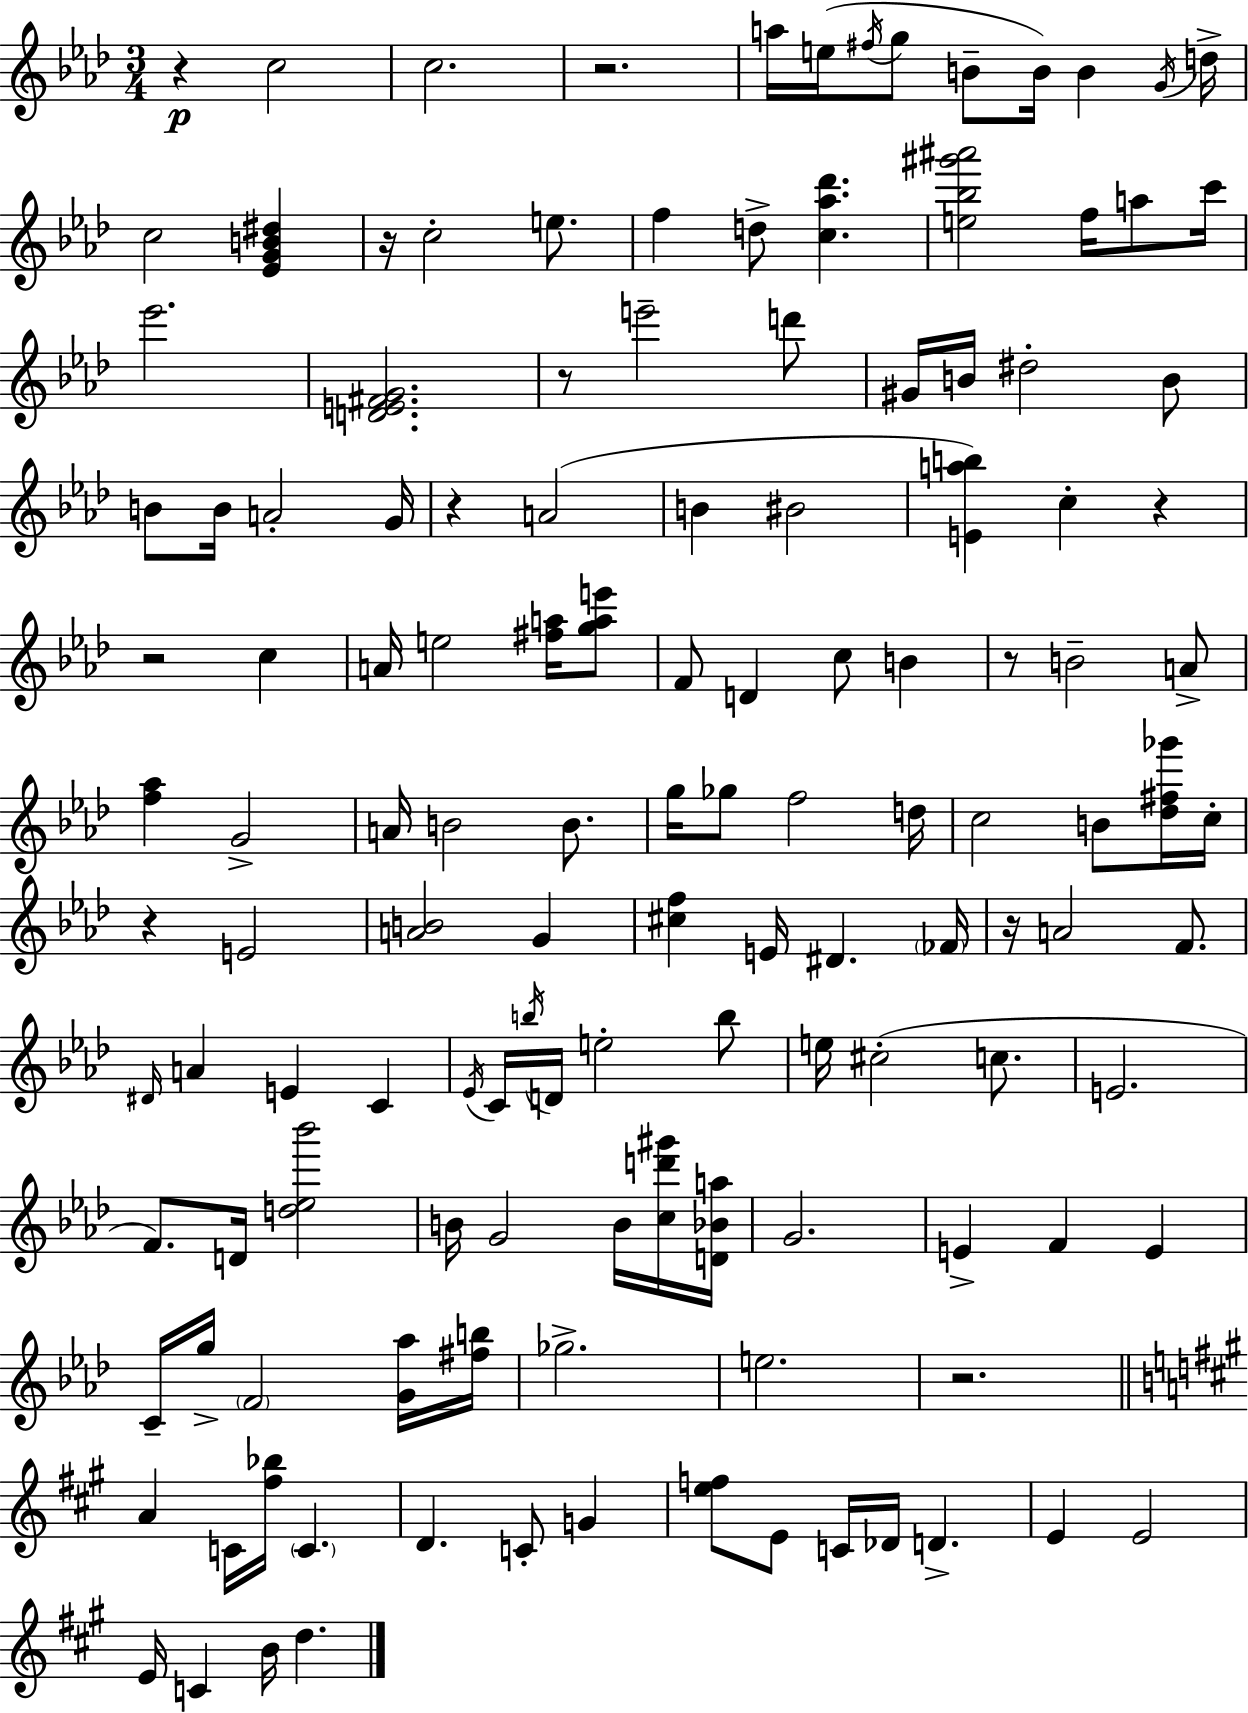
{
  \clef treble
  \numericTimeSignature
  \time 3/4
  \key f \minor
  r4\p c''2 | c''2. | r2. | a''16 e''16( \acciaccatura { fis''16 } g''8 b'8-- b'16) b'4 \acciaccatura { g'16 } d''16-> | \break c''2 <ees' g' b' dis''>4 | r16 c''2-. e''8. | f''4 d''8-> <c'' aes'' des'''>4. | <e'' bes'' gis''' ais'''>2 f''16 a''8 c'''16 | \break ees'''2. | <d' e' fis' g'>2. | r8 e'''2-- d'''8 | gis'16 b'16 dis''2-. b'8 | \break b'8 b'16 a'2-. g'16 | r4 a'2( | b'4 bis'2 | <e' a'' b''>4) c''4-. r4 | \break r2 c''4 | a'16 e''2 <fis'' a''>16 <g'' a'' e'''>8 | f'8 d'4 c''8 b'4 | r8 b'2-- a'8-> | \break <f'' aes''>4 g'2-> | a'16 b'2 b'8. | g''16 ges''8 f''2 d''16 | c''2 b'8 <des'' fis'' ges'''>16 c''16-. | \break r4 e'2 | <a' b'>2 g'4 | <cis'' f''>4 e'16 dis'4. \parenthesize fes'16 | r16 a'2 f'8. | \break \grace { dis'16 } a'4 e'4 c'4 | \acciaccatura { ees'16 } c'16 \acciaccatura { b''16 } d'16 e''2-. b''8 | e''16 cis''2-.( c''8. | e'2. | \break f'8.) d'16 <d'' ees'' bes'''>2 | b'16 g'2 b'16 <c'' d''' gis'''>16 <d' bes' a''>16 | g'2. | e'4-> f'4 e'4 | \break c'16-- g''16-> \parenthesize f'2 <g' aes''>16 <fis'' b''>16 | ges''2.-> | e''2. | r2. | \break \bar "||" \break \key a \major a'4 c'16 <fis'' bes''>16 \parenthesize c'4. | d'4. c'8-. g'4 | <e'' f''>8 e'8 c'16 des'16 d'4.-> | e'4 e'2 | \break e'16 c'4 b'16 d''4. | \bar "|."
}